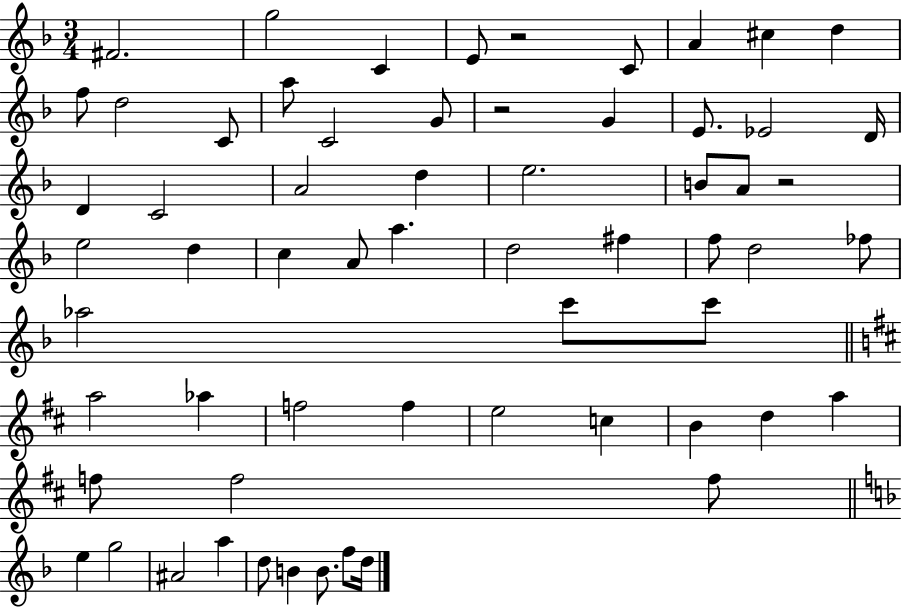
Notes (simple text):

F#4/h. G5/h C4/q E4/e R/h C4/e A4/q C#5/q D5/q F5/e D5/h C4/e A5/e C4/h G4/e R/h G4/q E4/e. Eb4/h D4/s D4/q C4/h A4/h D5/q E5/h. B4/e A4/e R/h E5/h D5/q C5/q A4/e A5/q. D5/h F#5/q F5/e D5/h Fb5/e Ab5/h C6/e C6/e A5/h Ab5/q F5/h F5/q E5/h C5/q B4/q D5/q A5/q F5/e F5/h F5/e E5/q G5/h A#4/h A5/q D5/e B4/q B4/e. F5/e D5/s